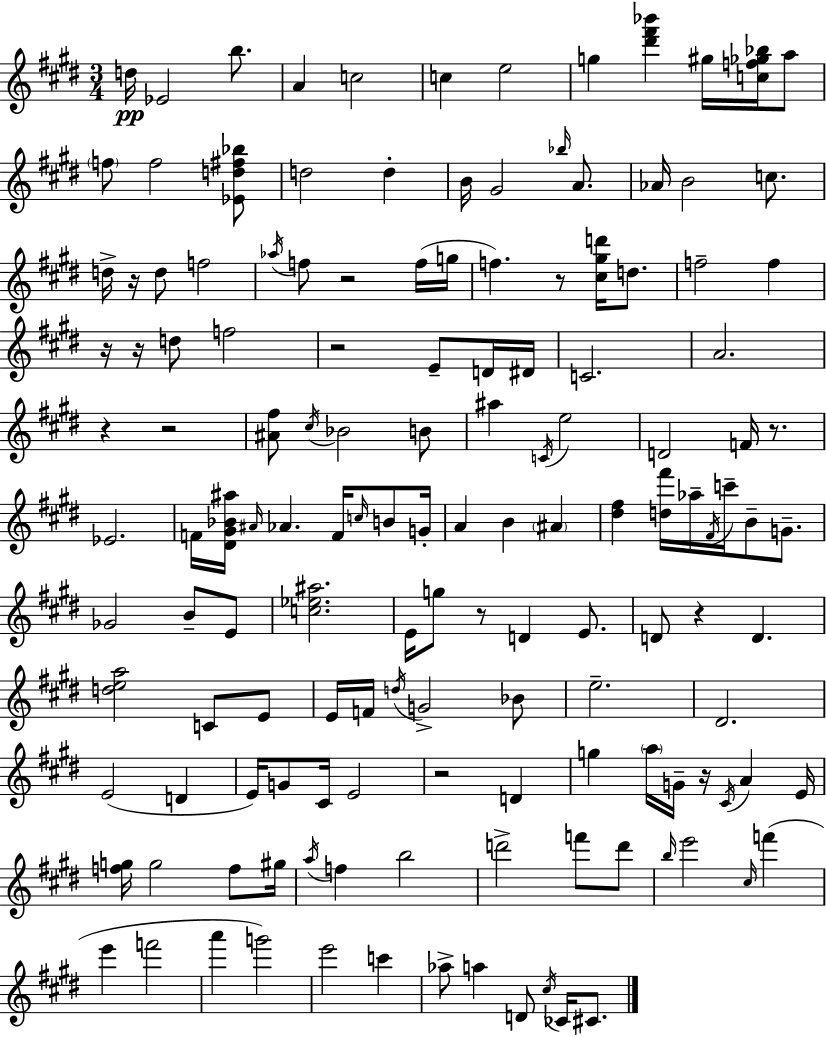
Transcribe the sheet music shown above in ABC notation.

X:1
T:
M:3/4
L:1/8
K:E
!pp!=d/2 _E4 b3/2 | A2 =c4 | =c2 e4 | =g2 [d'f'_b']2 ^g/2 [=c=f_g_b]/2 a |
=f =f4 [_E=d^f_b] | =d4 .=d2 | B/2 G4 {_b/2} A3/2 | _A/2 B4 =c3/2 |
!accent!=d/2 z/2 =d =f4 | {/_a/2} =f z4 (=f/2 =g/2 | =f3) z [cg=d']/2 =d3/2 | !tenuto!=f4 =f2 |
z/2 z/2 =d =f4 | z4 !tenuto!E =D/2 ^D/2 | =C6 | A6 |
z2 z4 | [^Af] {/c/2} _B4 =B | ^a2 {/=C/2} e4 | =D4 =F/2 z3/2 |
_E6 | =F/2 [DG_B^a]/2 {^A/2} _A3 =F/2 {=c/2} =B .=G/2 | A2 B2 ^A2 | [df]2 [=df']/2 !tenuto!_a/2 {/F/2} !tenuto!=c'/2 !tenuto!B !tenuto!=G3/2 |
_G4 !tenuto!B E | [=c_e^a]6 | E/2 =g z =D2 E3/2 | =D z2 =D3 |
[=dea]4 =C E | E/2 =F/2 {/=d/2} !accent!=G4 _B | !tenuto!e6 | D6 |
(E4 =D2 | E/2) =G C/2 E4 | z4 =D2 | =g2 a/2 !tenuto!=G/2 z/2 {/C/2} A2 E/2 |
[=f=g]/2 =g4 =f ^g/2 | {/a/2} =f2 b4 | !accent!=d'4 =f' =d' | {b/2} e'4 {c/2} (=f'2 |
e'2 =f'4 | a'2 =g'4) | e'4 =c'2 | !accent!_a =a2 =D {/c/2} _C/2 ^C3/2 |]